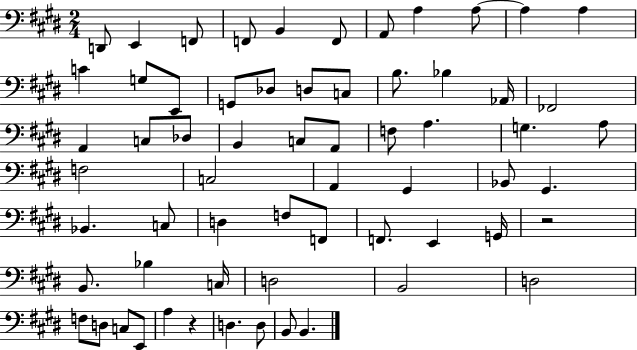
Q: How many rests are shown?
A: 2